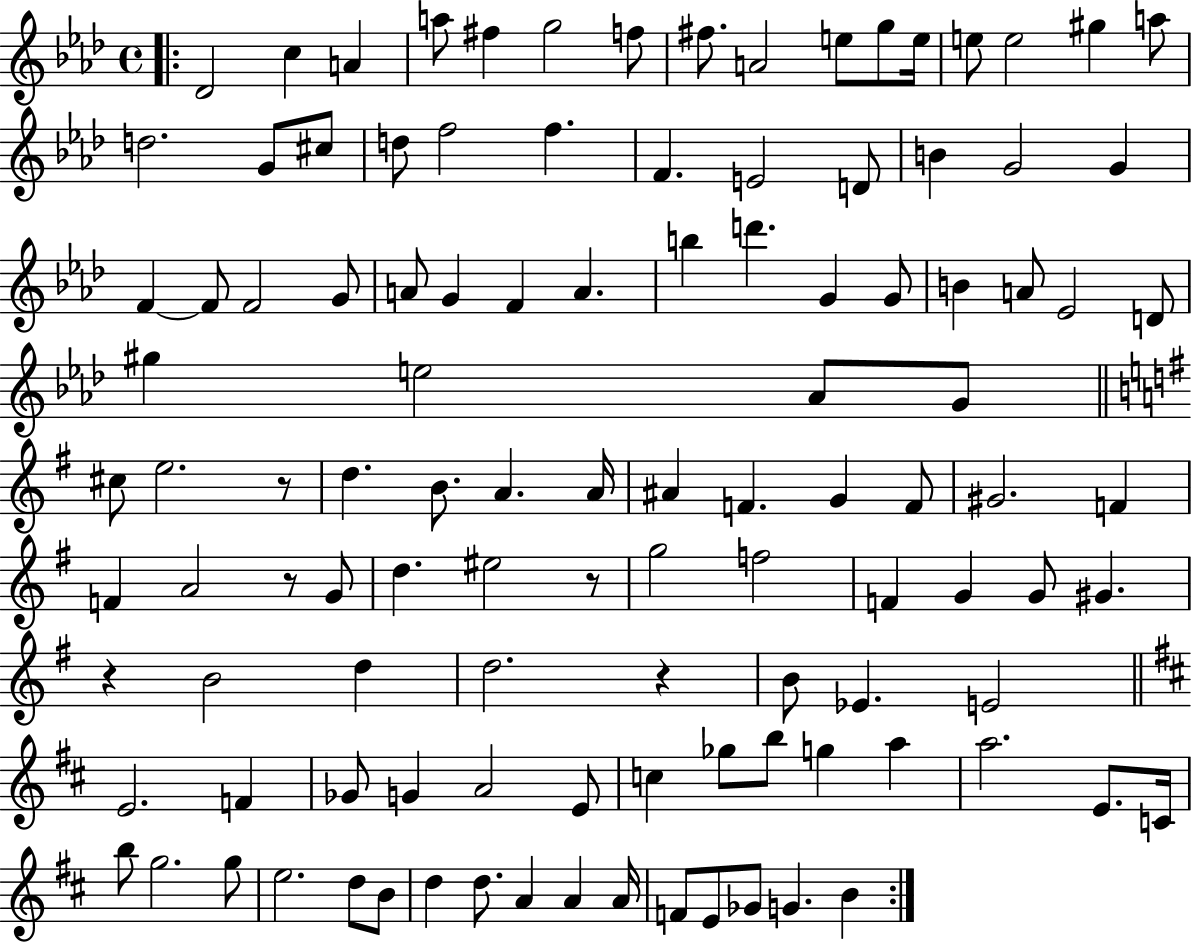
X:1
T:
M:C
L:1/8
K:Ab
|: D4 c2 =A2 | =a ^f2 g4 =f | ^f3/2 =A4 =e g =e/2 | =e =e4 ^g2 =a |
=d6 G ^c | =d f4 f3 | F3 =E4 =D | =B2 G4 G2 |
F2- F F4 G | =A G2 F2 =A3 | =b2 =d'3 G2 G | =B2 =A E4 =D |
^g2 =e4 A =G ||
K:Em
^c e6 z | d3 B3/2 A3 A/2 | ^A2 =F3 G2 =F | ^G6 =F2 |
=F2 A4 z G | d3 ^e4 z | g4 =f4 | =F2 G2 G ^G3 |
z2 B4 d2 | d6 z2 | B _E3 =E4 ||
K:D
E6 =F2 | _G =G2 A4 E | =c2 _g b =g2 a2 | a6 E3/2 =C/2 |
b g6 g | e6 d B | d2 d3/2 A2 A2 A/2 | =F E _G =G3 B2 :|